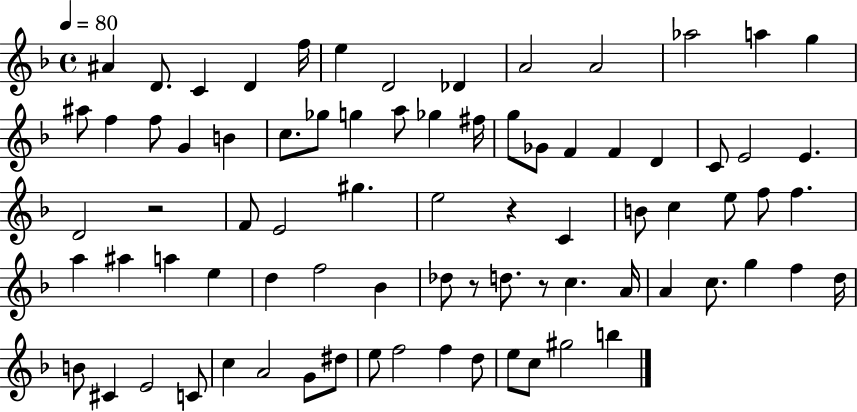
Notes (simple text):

A#4/q D4/e. C4/q D4/q F5/s E5/q D4/h Db4/q A4/h A4/h Ab5/h A5/q G5/q A#5/e F5/q F5/e G4/q B4/q C5/e. Gb5/e G5/q A5/e Gb5/q F#5/s G5/e Gb4/e F4/q F4/q D4/q C4/e E4/h E4/q. D4/h R/h F4/e E4/h G#5/q. E5/h R/q C4/q B4/e C5/q E5/e F5/e F5/q. A5/q A#5/q A5/q E5/q D5/q F5/h Bb4/q Db5/e R/e D5/e. R/e C5/q. A4/s A4/q C5/e. G5/q F5/q D5/s B4/e C#4/q E4/h C4/e C5/q A4/h G4/e D#5/e E5/e F5/h F5/q D5/e E5/e C5/e G#5/h B5/q